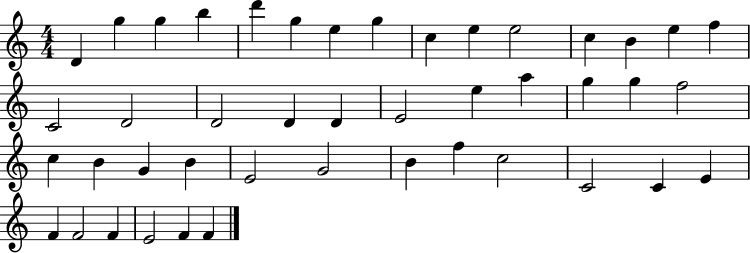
D4/q G5/q G5/q B5/q D6/q G5/q E5/q G5/q C5/q E5/q E5/h C5/q B4/q E5/q F5/q C4/h D4/h D4/h D4/q D4/q E4/h E5/q A5/q G5/q G5/q F5/h C5/q B4/q G4/q B4/q E4/h G4/h B4/q F5/q C5/h C4/h C4/q E4/q F4/q F4/h F4/q E4/h F4/q F4/q